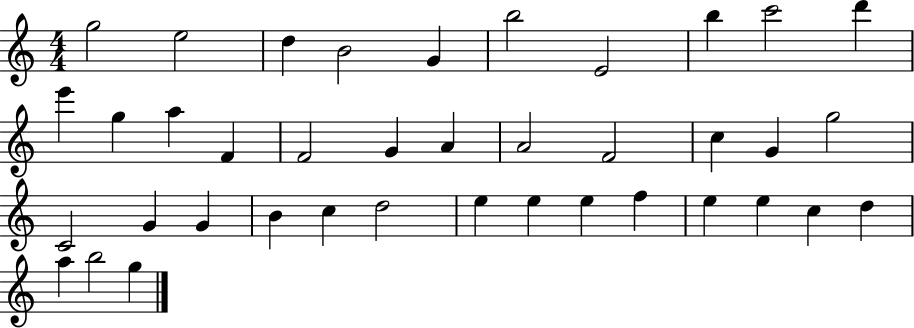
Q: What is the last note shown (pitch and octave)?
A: G5